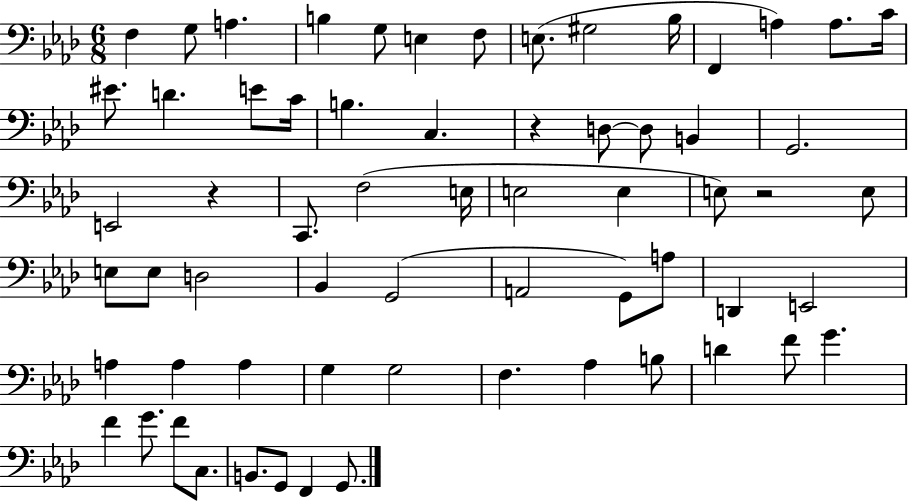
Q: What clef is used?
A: bass